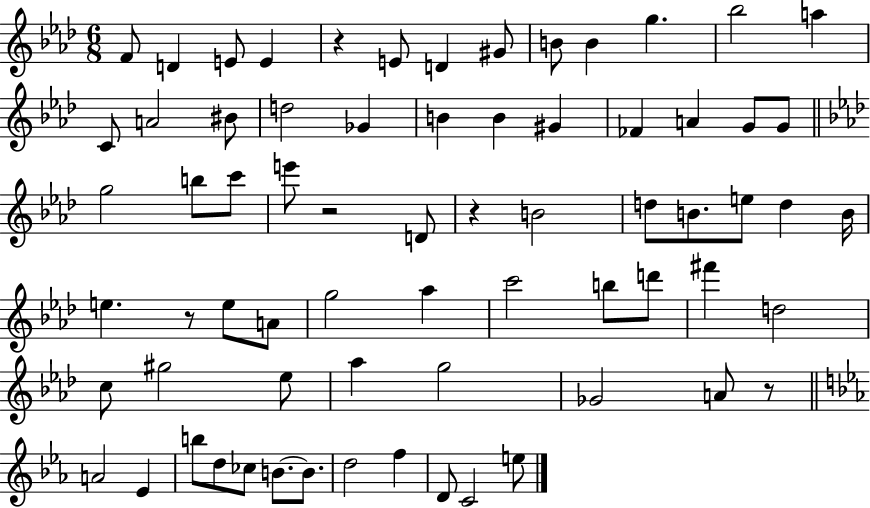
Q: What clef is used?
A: treble